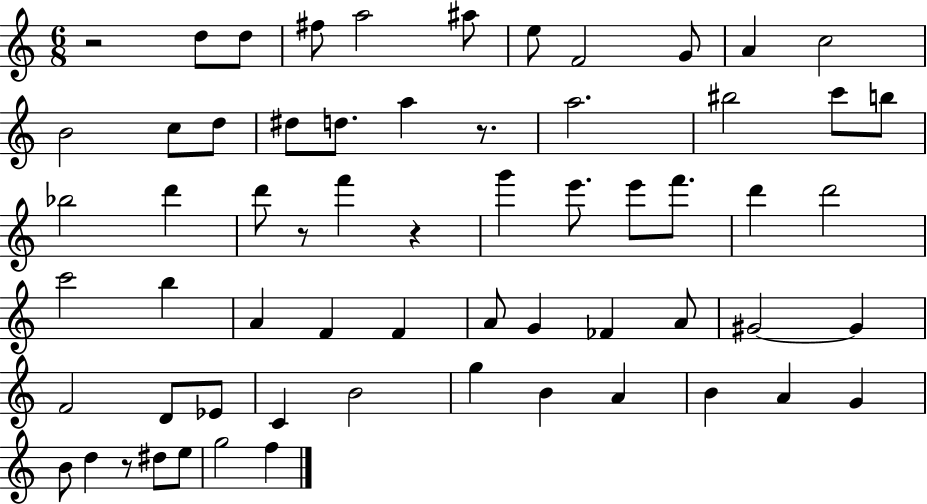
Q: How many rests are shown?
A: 5